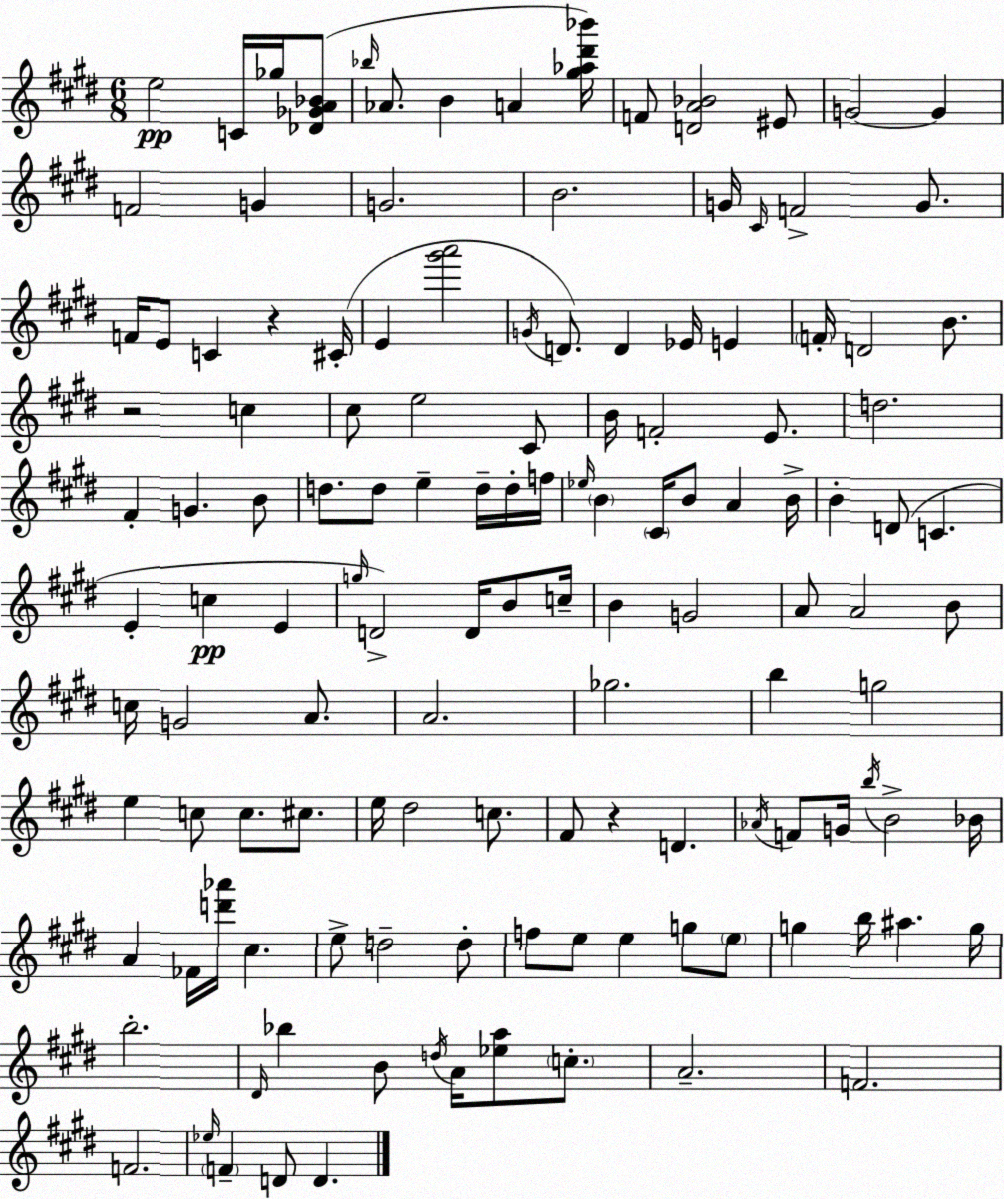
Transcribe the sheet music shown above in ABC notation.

X:1
T:
M:6/8
L:1/8
K:E
!pp!e4 =C/2 _g/2 ([_D_GA_B] | {_b/2} _A3/2 =B2 =A2 [g_ad'_b']/2) | =F [=DA_B]4 ^E | =G4- =G2 |
=F4 =G2 | =G6 | B6 | =G/2 {C/2} !accent!=F4 =G3/2 |
=F/2 E =C2 z2 (.^C/2 | E2 [g'a']4 | {/=G/2} =D3/2) =D2 _E/2 =E2 | .=F/2 =D4 B3/2 |
z4 =c2 | c e4 C | B/2 .=F4 E3/2 | =d6 |
.F2 =G3 B | =d3/2 =d !tenuto!e2 !tenuto!=d/2 .=d/2 =f/2 | {_e/2} B2 C/2 B A2 !accent!B/2 | .B2 (=D =C3 |
.E2 !pp!=c2 E2 | {=g/2} !accent!=D4) =D/2 B !tenuto!=c/2 | B2 =G4 | A A4 B |
=c/2 =G4 A3/2 | A6 | _g6 | b2 =g4 |
e2 =c =c3/2 ^c3/2 | e/2 d4 =c3/2 | F z2 =D3 | {/_A/2} =F =G/2 {/b/2} !accent!B4 _B/2 |
A2 _F/2 [=d'_a']/2 c3 | !accent!e !tenuto!=d4 .=d | =f e e2 =g e | =g2 b/2 ^a3 =g/2 |
.b6 | {D/2} _b2 =B {/=d/2} A/2 [_ea] .=c3/2 | !tenuto!A6 | =F6 |
=F6 | {_e/2} !tenuto!=F2 =D =D3 |]